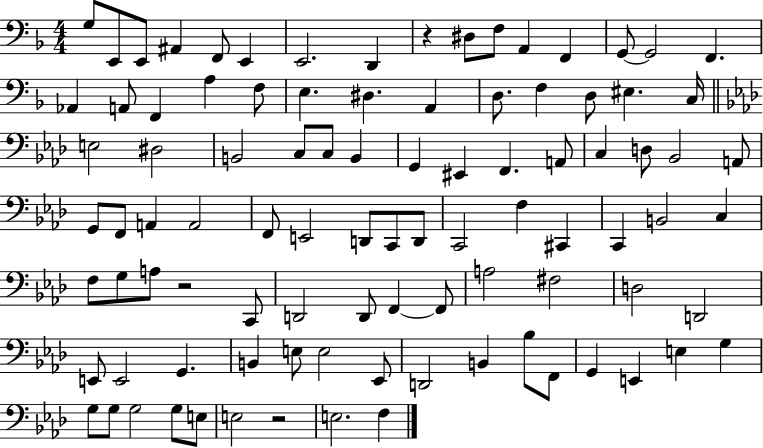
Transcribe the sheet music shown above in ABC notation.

X:1
T:
M:4/4
L:1/8
K:F clef=bass
G, E,, E,, ^A,,2 F,, E,,2 | E,,6 D,,2 | z2 ^D, F, A,,2 F,,2 | G,,- G,,4 F,,3 |
_A,,2 =A,, F,,2 =A,2 F, | E,3 ^D,3 A,,2 | D,3/2 F,2 D, ^E,3 C,/2 ||
K:Ab clef=bass
=E,4 ^D,4 | =B,,4 C, C, =B,,2 | G,,2 ^E,,2 F,,3 =A,, | C,2 =D, B,,4 =A,, |
G,, F,, =A,,2 =A,,4 | F,, =E,,4 =D,, C,, =D,, | C,,4 F,2 ^C,,2 | C,,2 =B,,4 C,2 |
F, G, =A, z4 C,, | =D,,4 =D,, F,,2- F,, | =A,4 ^F,4 | =D,4 =D,,4 |
=E,, =E,,4 G,,3 | =B,,2 =E, =E,4 _E,, | =D,,4 =B,,2 _B, F,, | G,,2 =E,,2 =E,2 G,2 |
G, G, G,4 G, =E, | =E,4 z4 | =E,6 F,2 |]